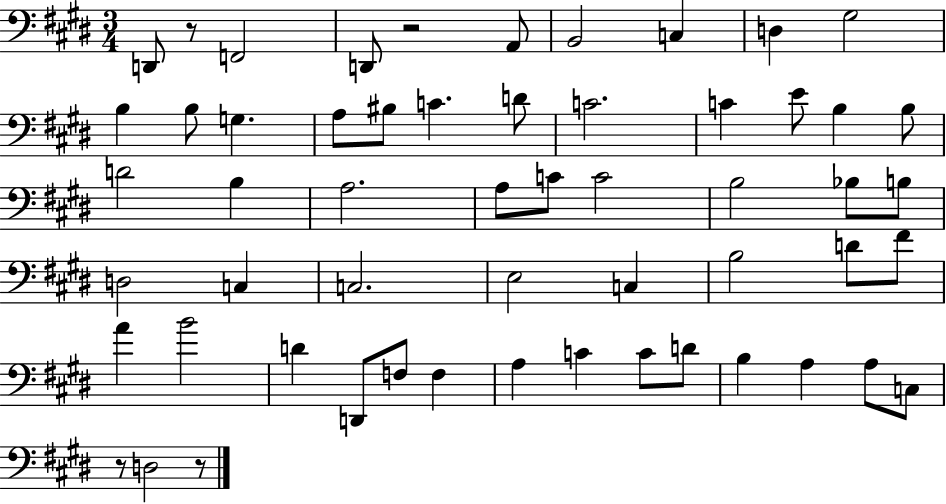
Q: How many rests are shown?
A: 4